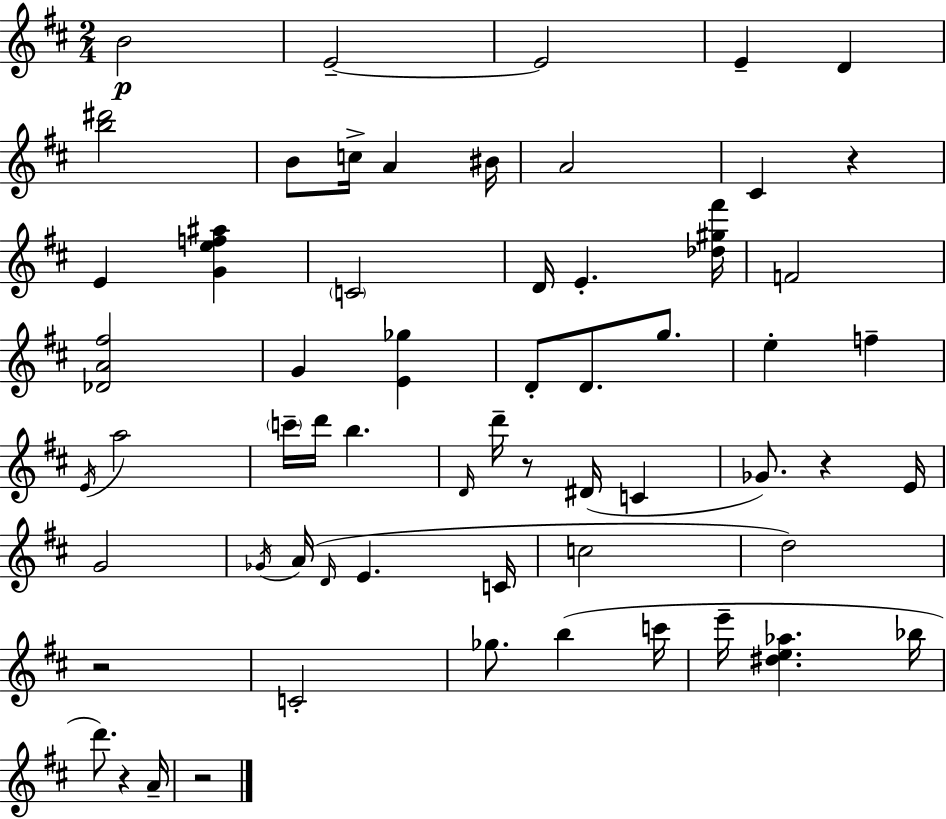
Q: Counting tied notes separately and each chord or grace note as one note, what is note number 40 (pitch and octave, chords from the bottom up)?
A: Gb4